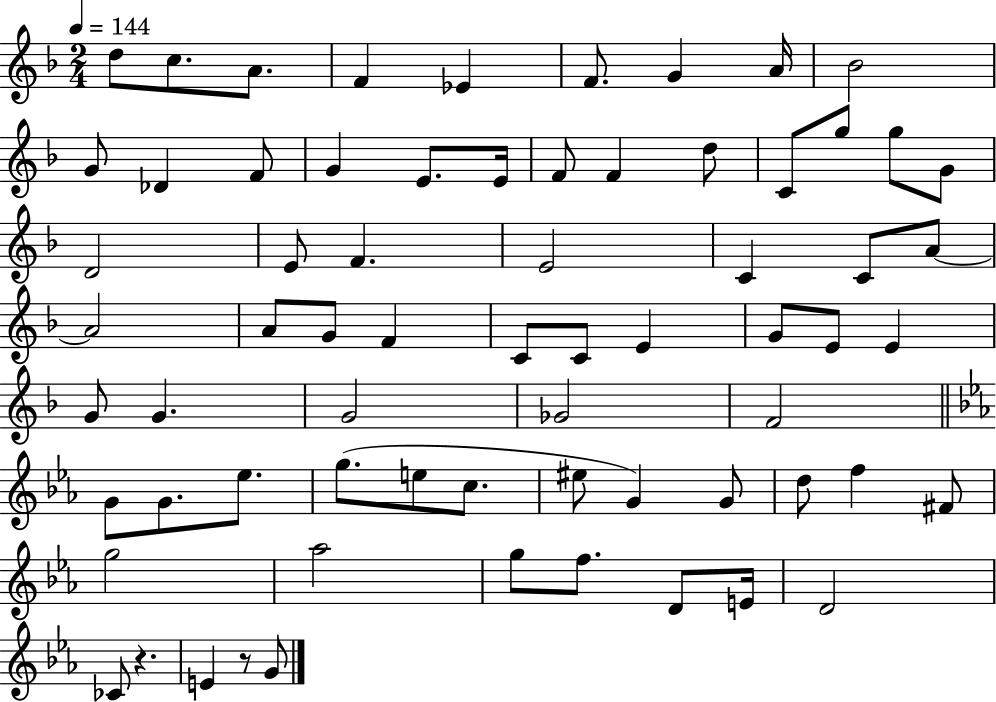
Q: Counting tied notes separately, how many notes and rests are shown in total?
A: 68